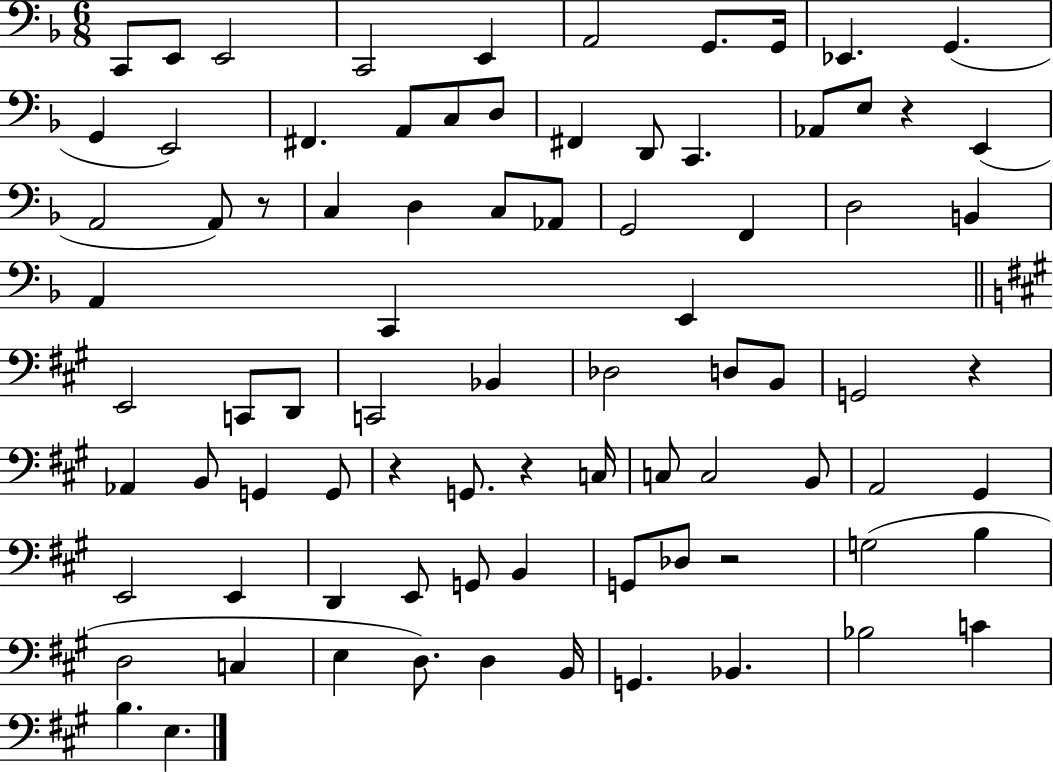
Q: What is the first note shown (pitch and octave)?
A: C2